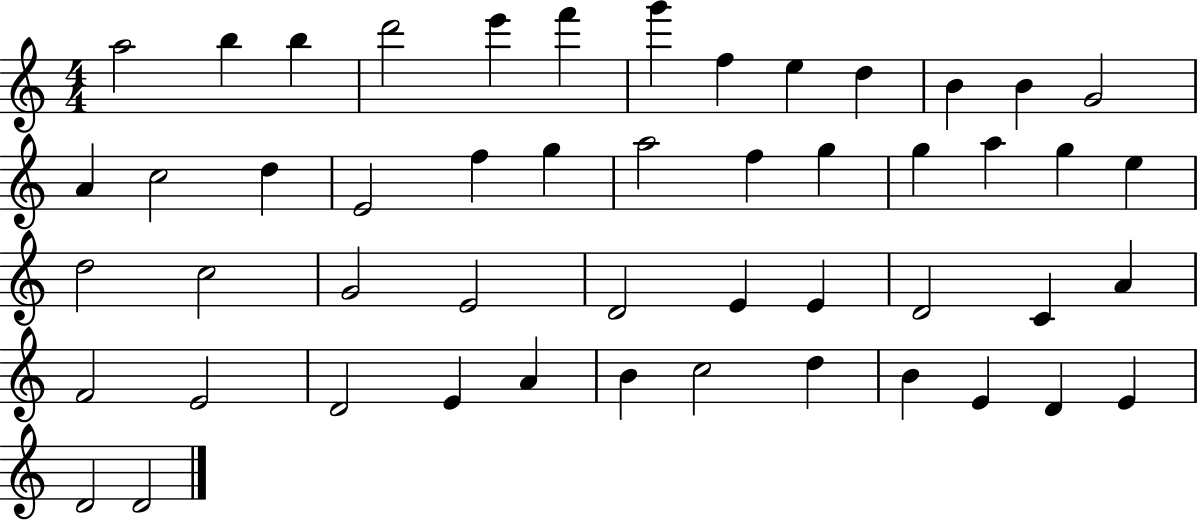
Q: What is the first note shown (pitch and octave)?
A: A5